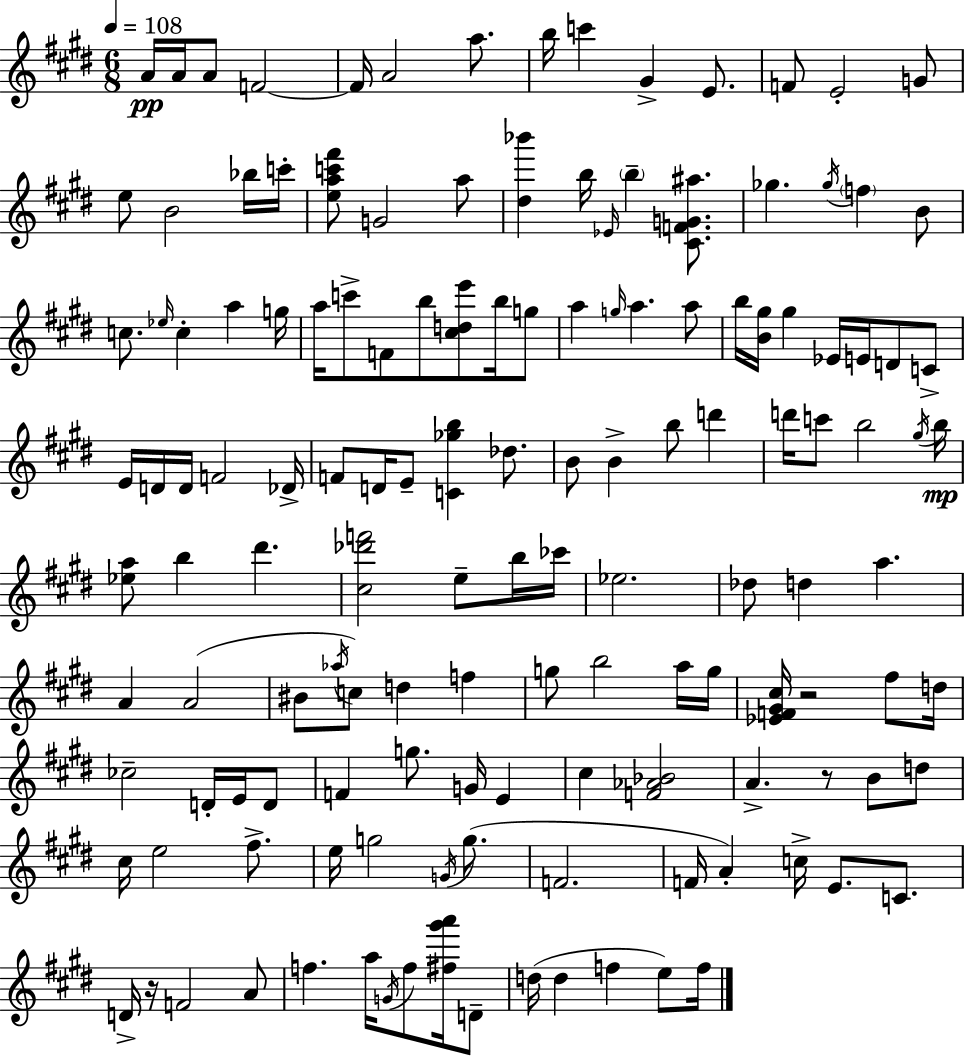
A4/s A4/s A4/e F4/h F4/s A4/h A5/e. B5/s C6/q G#4/q E4/e. F4/e E4/h G4/e E5/e B4/h Bb5/s C6/s [E5,A5,C6,F#6]/e G4/h A5/e [D#5,Bb6]/q B5/s {Eb4/s} B5/q [C#4,F4,G4,A#5]/e. Gb5/q. {Gb5/s} F5/q B4/e C5/e. {Eb5/s} C5/q A5/q G5/s A5/s C6/e F4/e B5/e [C#5,D5,E6]/e B5/s G5/e A5/q {G5/s} A5/q. A5/e B5/s [B4,G#5]/s G#5/q Eb4/s E4/s D4/e C4/e E4/s D4/s D4/s F4/h Db4/s F4/e D4/s E4/e [C4,Gb5,B5]/q Db5/e. B4/e B4/q B5/e D6/q D6/s C6/e B5/h {G#5/s} B5/s [Eb5,A5]/e B5/q D#6/q. [C#5,Db6,F6]/h E5/e B5/s Cb6/s Eb5/h. Db5/e D5/q A5/q. A4/q A4/h B#4/e {Ab5/s} C5/e D5/q F5/q G5/e B5/h A5/s G5/s [Eb4,F4,G#4,C#5]/s R/h F#5/e D5/s Cb5/h D4/s E4/s D4/e F4/q G5/e. G4/s E4/q C#5/q [F4,Ab4,Bb4]/h A4/q. R/e B4/e D5/e C#5/s E5/h F#5/e. E5/s G5/h {G4/s} G5/e. F4/h. F4/s A4/q C5/s E4/e. C4/e. D4/s R/s F4/h A4/e F5/q. A5/s {G4/s} F5/e [F#5,G#6,A6]/s D4/e D5/s D5/q F5/q E5/e F5/s